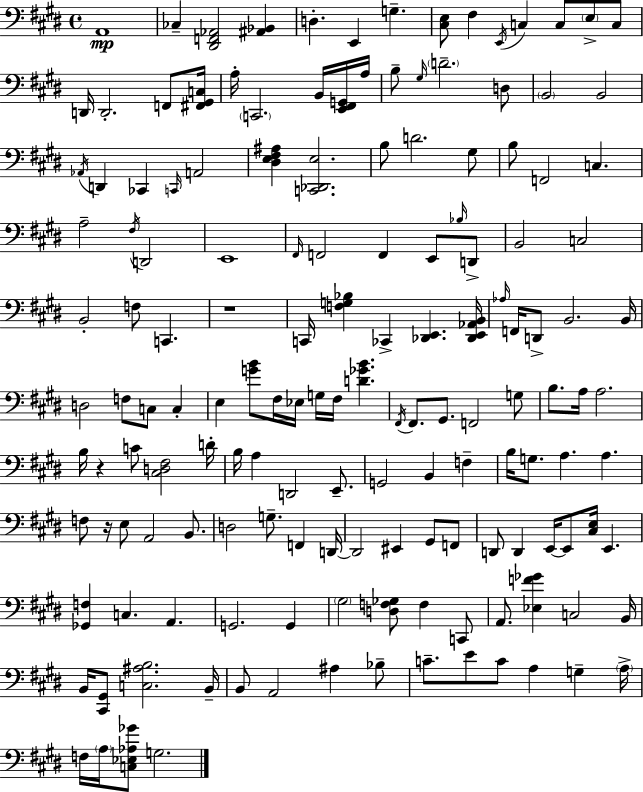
X:1
T:
M:C
L:1/8
K:E clef=bass
!mp!A,,8 | !tenuto!_C,2 [D,,=F,,_A,,]4 [^A,,_B,,]2 | .=D,3 E,,2 !tenuto!=G,3 | [C,E,] F,2 {/E,,/2} =C,2 =C, !accent!E, =C, |
=D,,/2 .=D,,6 =F,, [^F,,G,,=C,]/2 | .A,/2 =C,,6 B,,/2 [E,,F,,=G,,]/2 A,/2 | !tenuto!B, {G,/2} !tenuto!=D6 =D, | B,,4 B,,4 |
{/_A,,/2} =D,,2 _C,,2 {=C,,/2} =A,,4 | [D,E,F,^A,]2 [=C,,_D,,E,]6 | B, =D6 G, | B, =F,,4 =C,3 |
!tenuto!A,4 {/F,/2} =D,,4 | E,,8 | {F,,/2} =F,,4 =F,,2 E,, {_B,/2} !accent!=D,, | B,,4 =C,4 |
.B,,4 =F, =C,,3 | z8 | =C,,/2 [=F,=G,_B,]2 !accent!_C,,2 [_D,,E,,]3 [_D,,E,,_A,,=B,,]/2 | {_A,/2} =F,,/2 !accent!=D,, B,,6 B,,/2 |
=D,4 =F, =C, .=C,2 | E,2 [=GB] F,/2 _E,/2 =G,/2 F,/2 [=D_GB]3 | {/F,,/2} F,,3/2 G,,3/2 =F,,4 =G, | B,3/2 A,/2 A,6 |
B,/2 z2 =C [^C,=D,F,]4 .=D/2 | B,/2 A,2 =D,,4 !tenuto!E,,3/2 | =G,,4 B,,2 !tenuto!=F,2 | B,/2 =G,3/2 A,3 A,3 |
=F, z/2 E, A,,4 B,,3/2 | =D,4 !tenuto!=G,3/2 =F,,2 =D,,/2- | =D,,4 ^E,,2 G,, =F,, | =D,, =D,,2 E,,/2- E,, [C,E,]/2 E,,3 |
[_G,,=F,]2 =C,3 A,,3 | =G,,6 =G,,2 | G,4 [=D,=F,_G,] =F,2 =C,, | A,,3/2 [_E,=F_G]2 =C,4 B,,/2 |
B,,/2 [C,,G,,] [=C,^A,B,]6 !tenuto!B,,/2 | B,, A,,4 ^A,2 !tenuto!_B, | !tenuto!=C3/2 E =C A,2 !tenuto!=G,2 !accent!A,/2 | =F,/2 A,/2 [=C,_E,_A,_G] =G,6 |]